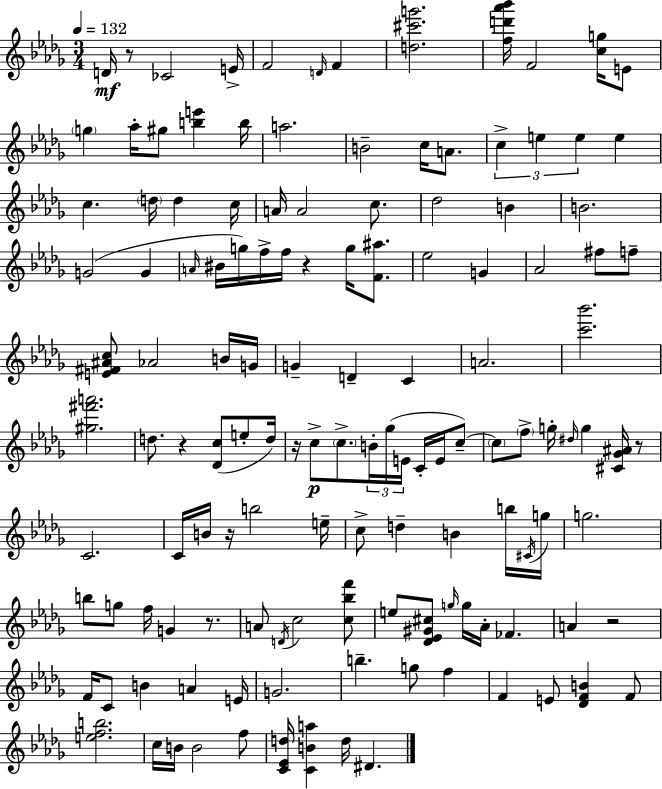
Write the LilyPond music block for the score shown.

{
  \clef treble
  \numericTimeSignature
  \time 3/4
  \key bes \minor
  \tempo 4 = 132
  d'16\mf r8 ces'2 e'16-> | f'2 \grace { d'16 } f'4 | <d'' cis''' g'''>2. | <f'' d''' aes''' bes'''>16 f'2 <c'' g''>16 e'8 | \break \parenthesize g''4 aes''16-. gis''8 <b'' e'''>4 b''16 | a''2. | b'2-- c''16 a'8. | \tuplet 3/2 { c''4-> e''4 e''4 } e''4 | \break c''4. \parenthesize d''16 d''4 c''16 | a'16 a'2 c''8. | des''2 b'4 | b'2. | \break g'2( g'4 | \grace { a'16 } bis'16 g''16) f''16-> f''16 r4 g''16 <f' ais''>8. | ees''2 g'4 | aes'2 fis''8 f''8-- | \break <e' fis' ais' c''>8 aes'2 b'16 g'16 | g'4-- d'4-- c'4 | a'2. | <c''' bes'''>2. | \break <gis'' fis''' a'''>2. | d''8. r4 <des' c''>8( e''8-. d''16) | r16 c''8->\p \parenthesize c''8.-> \tuplet 3/2 { b'16-. ges''16( e'16 } c'16-. e'16 c''8--~) | \parenthesize c''8 \parenthesize f''8-> g''16-. \grace { dis''16 } g''4 <cis' ges' ais'>16 r8 | \break c'2. | c'16 b'16 r16 b''2 e''16-- | c''8-> d''4-- b'4 b''16 \acciaccatura { cis'16 } g''16 | g''2. | \break b''8 g''8 f''16 g'4 r8. | a'8 \acciaccatura { d'16 } c''2 <c'' bes'' f'''>8 | e''8 <des' ees' gis' cis''>8 \grace { g''16 } g''16 aes'16-. fes'4. | a'4 r2 | \break f'16 c'8 b'4 a'4 e'16 | g'2. | b''4.-- g''8 f''4 | f'4 e'8 <des' f' b'>4 f'8 | \break <e'' f'' b''>2. | c''16 b'16 b'2 f''8 | <c' ees' d''>16 <c' b' a''>4 d''16 dis'4. | \bar "|."
}